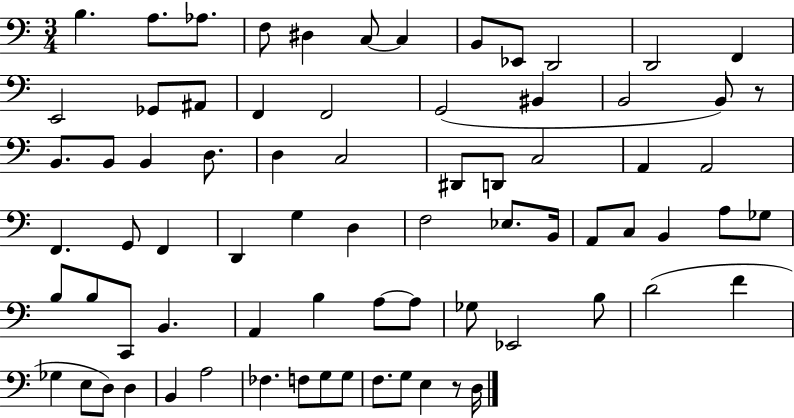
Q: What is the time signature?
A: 3/4